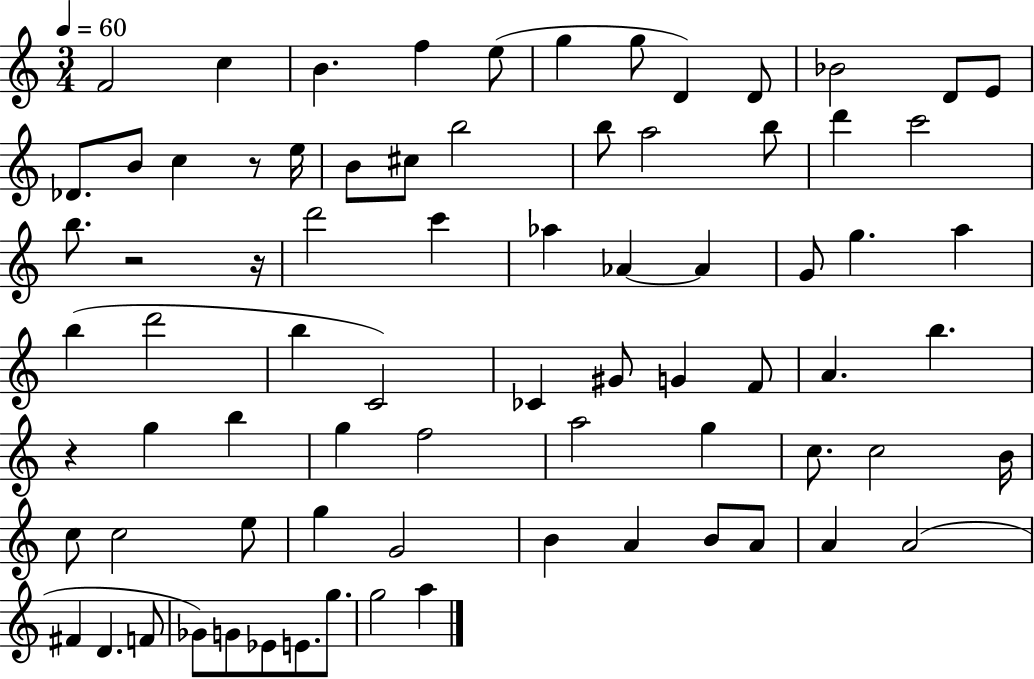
{
  \clef treble
  \numericTimeSignature
  \time 3/4
  \key c \major
  \tempo 4 = 60
  f'2 c''4 | b'4. f''4 e''8( | g''4 g''8 d'4) d'8 | bes'2 d'8 e'8 | \break des'8. b'8 c''4 r8 e''16 | b'8 cis''8 b''2 | b''8 a''2 b''8 | d'''4 c'''2 | \break b''8. r2 r16 | d'''2 c'''4 | aes''4 aes'4~ aes'4 | g'8 g''4. a''4 | \break b''4( d'''2 | b''4 c'2) | ces'4 gis'8 g'4 f'8 | a'4. b''4. | \break r4 g''4 b''4 | g''4 f''2 | a''2 g''4 | c''8. c''2 b'16 | \break c''8 c''2 e''8 | g''4 g'2 | b'4 a'4 b'8 a'8 | a'4 a'2( | \break fis'4 d'4. f'8 | ges'8) g'8 ees'8 e'8. g''8. | g''2 a''4 | \bar "|."
}